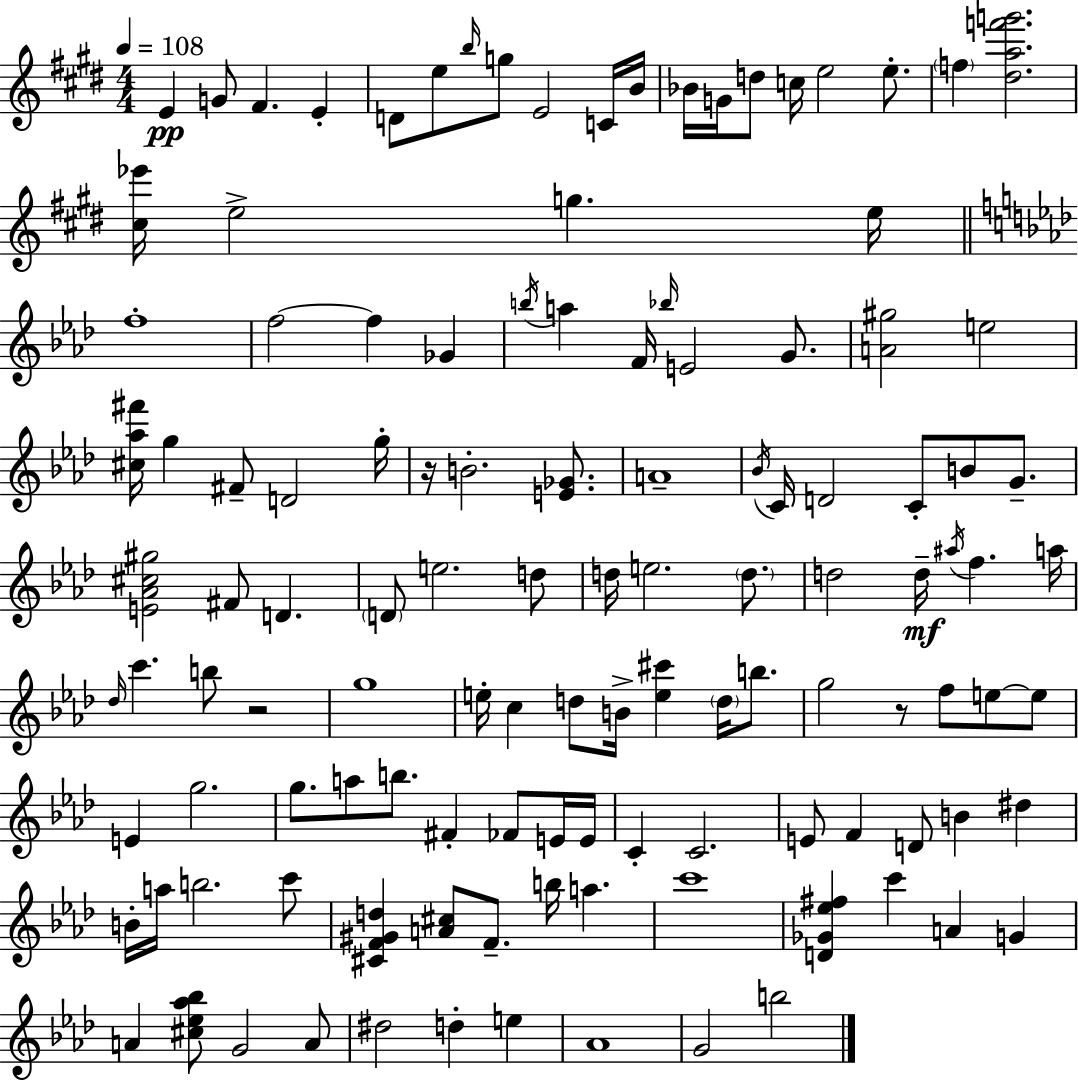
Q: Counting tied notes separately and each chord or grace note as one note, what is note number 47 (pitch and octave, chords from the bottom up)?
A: C4